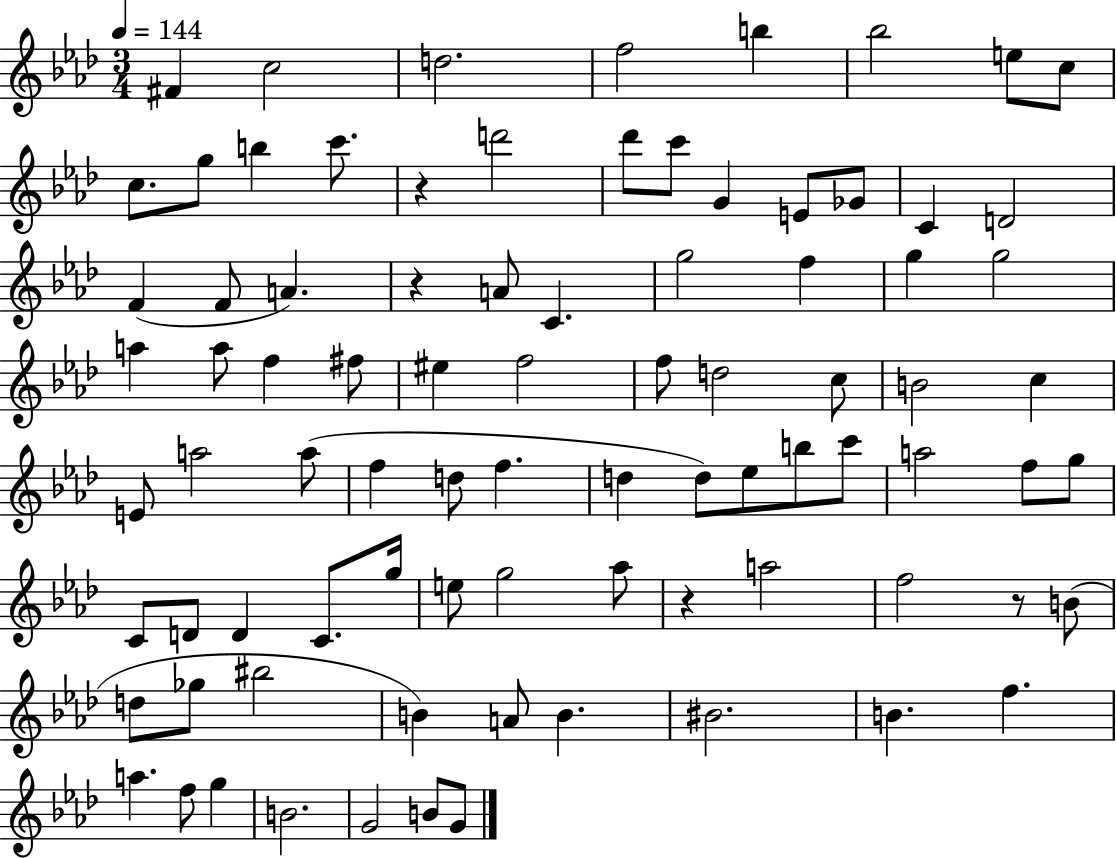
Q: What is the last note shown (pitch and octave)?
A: G4